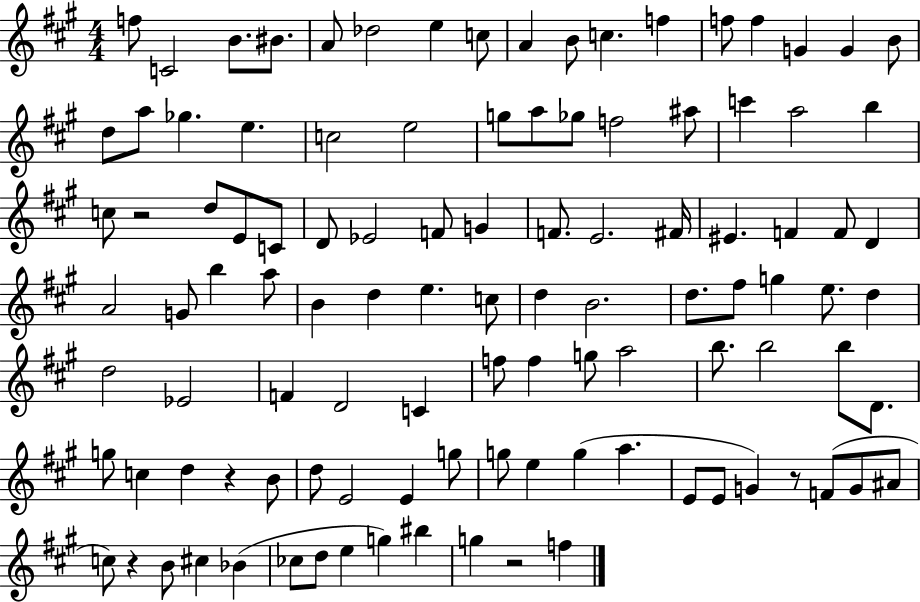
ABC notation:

X:1
T:
M:4/4
L:1/8
K:A
=f =C4 B3/2 ^B3/2 | A _d4 e2 =c | A2 B =c3 =f2 | =f =f2 =G2 =G2 B |
d a _g3 e3 | =c4 e4 | =g a _g =f4 ^a | =c'2 a4 b2 |
=c z4 d E =C | D _E4 =F =G2 | =F3/2 E6 ^F/2 | ^E3 =F2 =F D2 |
A4 =G b2 a | B2 d2 e3 =c | d2 B6 | d3/2 f =g2 e3/2 d2 |
d4 _E4 | =F2 D4 =C2 | =f =f2 =g a4 | b3/2 b4 b D3/2 |
=g =c2 d2 z2 B | d E4 E2 =g | =g e2 (=g2 a3 | E E =G2) z (=F =G ^A |
=c) z2 B ^c2 (_B2 | _c d e2 =g2) ^b2 | =g2 z4 =f2 |]